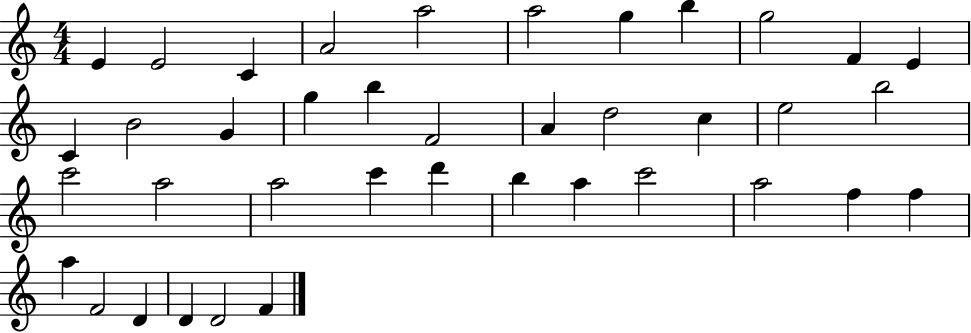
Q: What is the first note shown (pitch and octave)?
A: E4